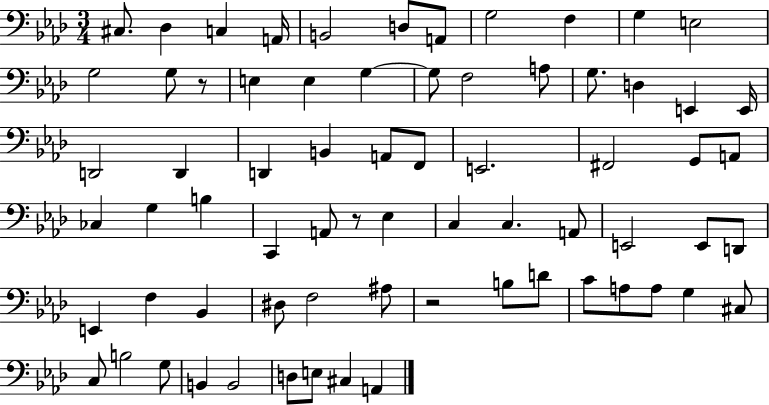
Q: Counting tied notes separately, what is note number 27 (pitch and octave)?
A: B2